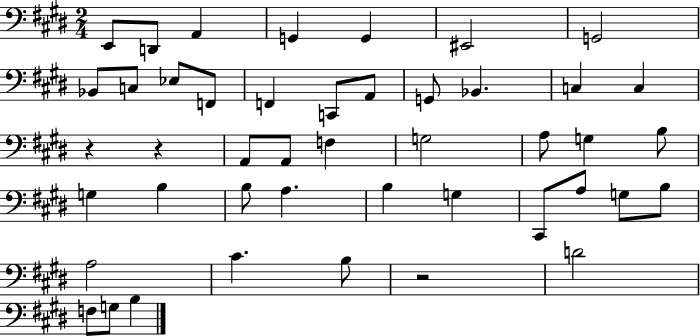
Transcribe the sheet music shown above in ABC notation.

X:1
T:
M:2/4
L:1/8
K:E clef=bass
E,, =D,, A,,2 | =G,,2 =G,,2 | ^E,,4 | =G,,4 |
_B,, =C, _E, =F,, | =F,,2 =C,, A,, | =G,, _B,,3 | =C,2 =C,2 |
z2 z2 | A,, A,, =F,2 | =G,4 | A, =G,2 B, |
=G,2 B,2 | B, A,3 | B,2 =G,2 | C,, A, =G, B, |
A,4 | C3 B, | z4 | =D4 |
=F, =G, B,2 |]